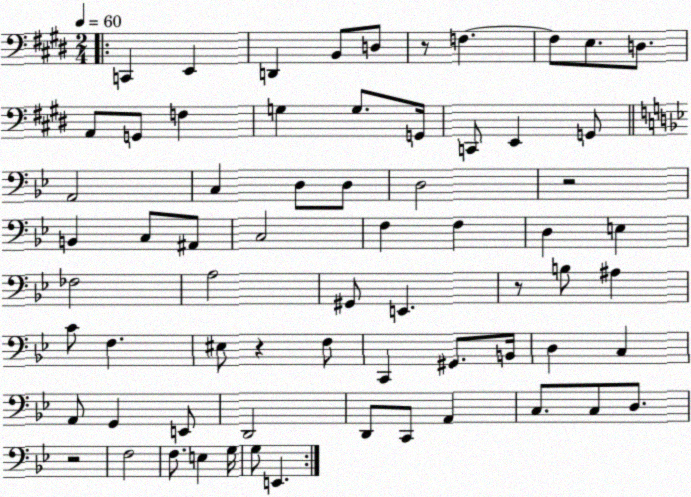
X:1
T:
M:2/4
L:1/8
Q:1/4=60
K:E clef=bass
|: =C,,2 E,,2 | =D,,2 B,, =D, | z =F,3- | =F, E,3/2 =D,3/2 |
A,, =G,, =F,2 | =G,2 =G,3/2 =G,,/2 | =C,, E,,2 =G,, ||
K:Bb clef=bass
A,,4 | C,2 D, D, | D,4 | z4 |
=B,,2 C, ^A,, | C,4 | F,2 F,2 | D,2 =E,2 |
_F,4 | A,4 | ^G,, =E,,3 | z =B, ^A,2 |
C F,3 | ^E, z2 F, | C,,2 ^G,,3/2 =B,,/2 | D,2 C,2 |
A,, G,,2 =E,, | D,,4 | D,, C,, A,,2 | C,3/2 C, D,3/2 |
z4 | F,4 | F,3/2 =E,2 G,/2 | G, =E,,3 :|